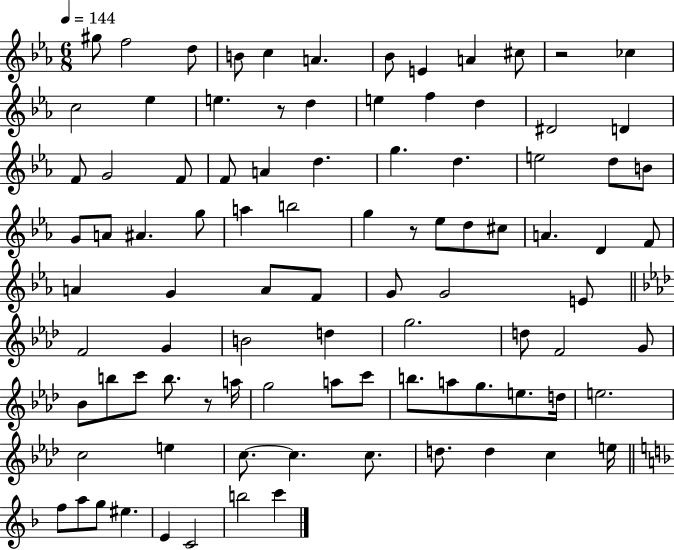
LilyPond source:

{
  \clef treble
  \numericTimeSignature
  \time 6/8
  \key ees \major
  \tempo 4 = 144
  gis''8 f''2 d''8 | b'8 c''4 a'4. | bes'8 e'4 a'4 cis''8 | r2 ces''4 | \break c''2 ees''4 | e''4. r8 d''4 | e''4 f''4 d''4 | dis'2 d'4 | \break f'8 g'2 f'8 | f'8 a'4 d''4. | g''4. d''4. | e''2 d''8 b'8 | \break g'8 a'8 ais'4. g''8 | a''4 b''2 | g''4 r8 ees''8 d''8 cis''8 | a'4. d'4 f'8 | \break a'4 g'4 a'8 f'8 | g'8 g'2 e'8 | \bar "||" \break \key aes \major f'2 g'4 | b'2 d''4 | g''2. | d''8 f'2 g'8 | \break bes'8 b''8 c'''8 b''8. r8 a''16 | g''2 a''8 c'''8 | b''8. a''8 g''8. e''8. d''16 | e''2. | \break c''2 e''4 | c''8.~ c''4. c''8. | d''8. d''4 c''4 e''16 | \bar "||" \break \key f \major f''8 a''8 g''8 eis''4. | e'4 c'2 | b''2 c'''4 | \bar "|."
}